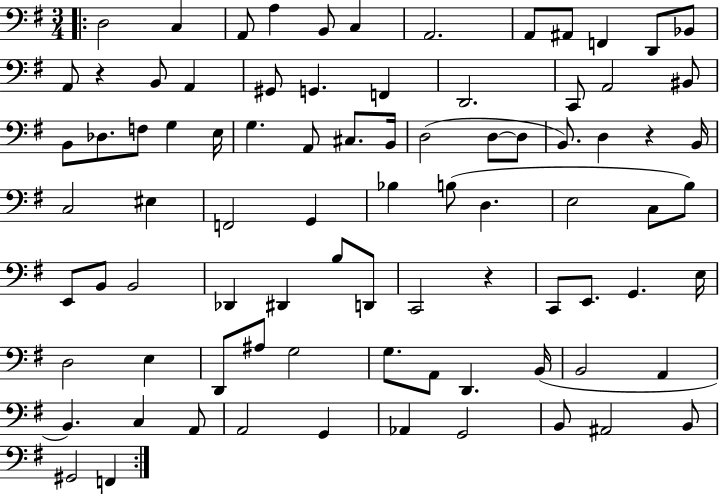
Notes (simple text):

D3/h C3/q A2/e A3/q B2/e C3/q A2/h. A2/e A#2/e F2/q D2/e Bb2/e A2/e R/q B2/e A2/q G#2/e G2/q. F2/q D2/h. C2/e A2/h B#2/e B2/e Db3/e. F3/e G3/q E3/s G3/q. A2/e C#3/e. B2/s D3/h D3/e D3/e B2/e. D3/q R/q B2/s C3/h E#3/q F2/h G2/q Bb3/q B3/e D3/q. E3/h C3/e B3/e E2/e B2/e B2/h Db2/q D#2/q B3/e D2/e C2/h R/q C2/e E2/e. G2/q. E3/s D3/h E3/q D2/e A#3/e G3/h G3/e. A2/e D2/q. B2/s B2/h A2/q B2/q. C3/q A2/e A2/h G2/q Ab2/q G2/h B2/e A#2/h B2/e G#2/h F2/q